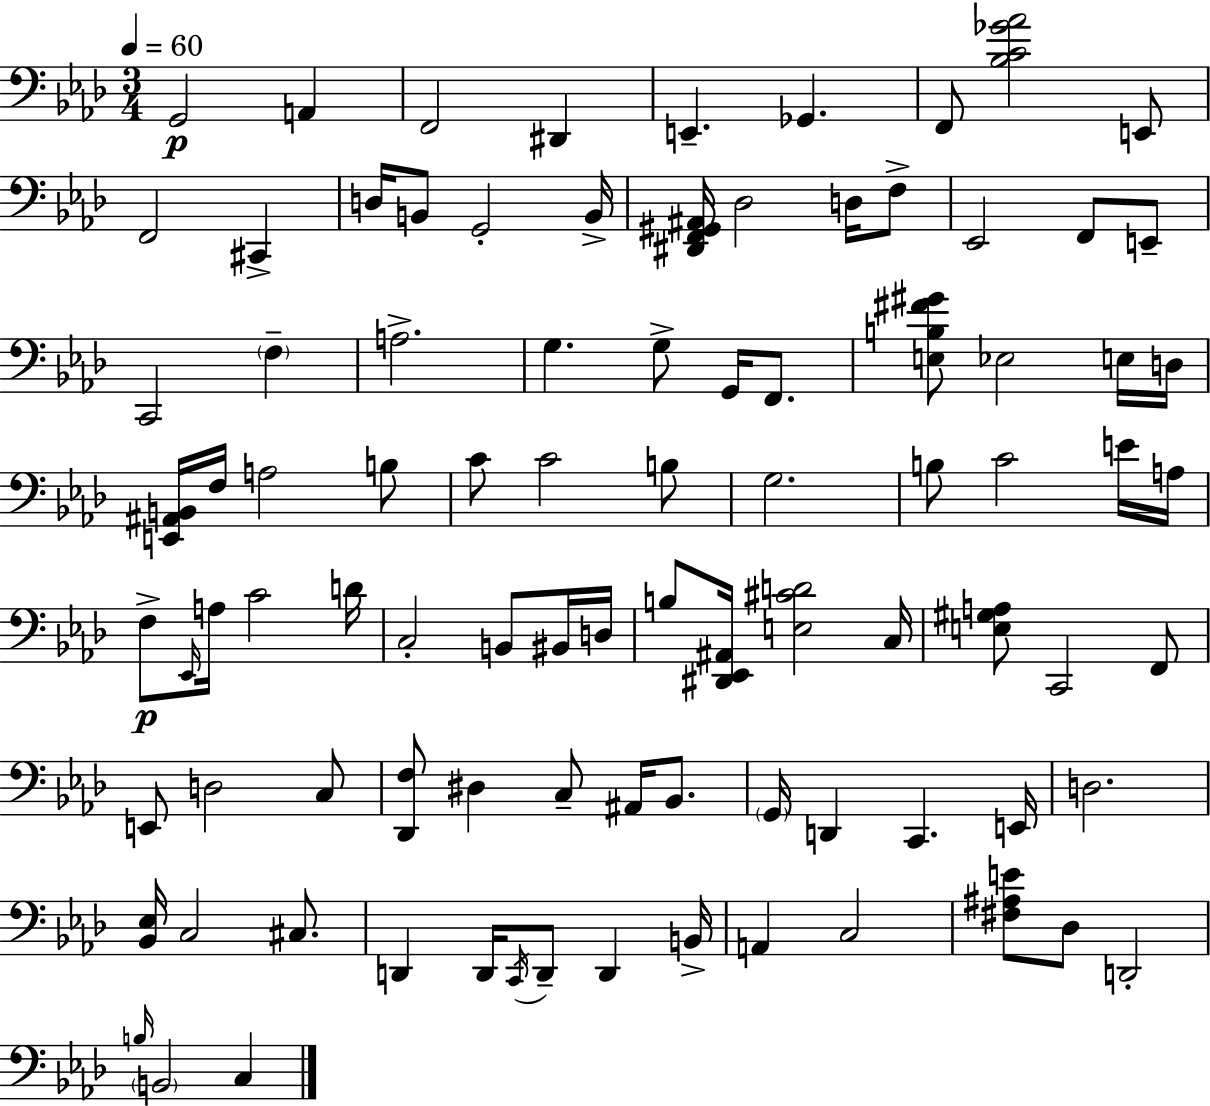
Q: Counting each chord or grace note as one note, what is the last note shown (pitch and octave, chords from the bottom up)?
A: C3